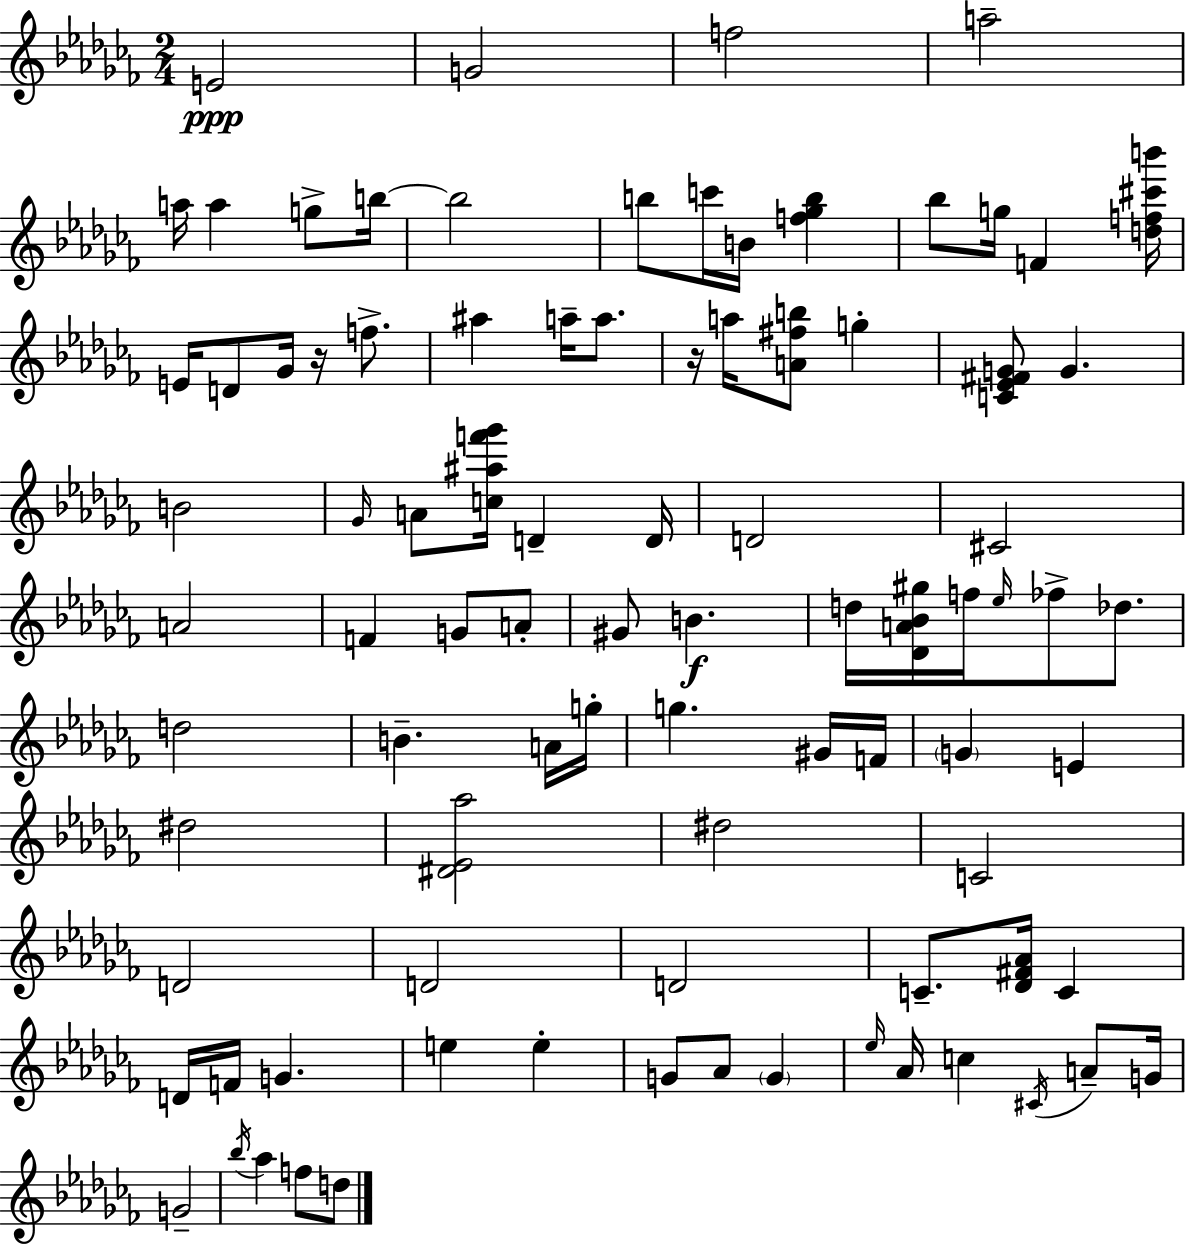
E4/h G4/h F5/h A5/h A5/s A5/q G5/e B5/s B5/h B5/e C6/s B4/s [F5,Gb5,B5]/q Bb5/e G5/s F4/q [D5,F5,C#6,B6]/s E4/s D4/e Gb4/s R/s F5/e. A#5/q A5/s A5/e. R/s A5/s [A4,F#5,B5]/e G5/q [C4,Eb4,F#4,G4]/e G4/q. B4/h {Gb4/s} A4/e [C5,A#5,F6,Gb6]/s D4/q D4/s D4/h C#4/h A4/h F4/q G4/e A4/e G#4/e B4/q. D5/s [Db4,A4,Bb4,G#5]/s F5/s {Eb5/s} Fb5/e Db5/e. D5/h B4/q. A4/s G5/s G5/q. G#4/s F4/s G4/q E4/q D#5/h [D#4,Eb4,Ab5]/h D#5/h C4/h D4/h D4/h D4/h C4/e. [Db4,F#4,Ab4]/s C4/q D4/s F4/s G4/q. E5/q E5/q G4/e Ab4/e G4/q {Eb5/s} Ab4/s C5/q {C#4/s} A4/e G4/s G4/h {Bb5/s} Ab5/q F5/e D5/e